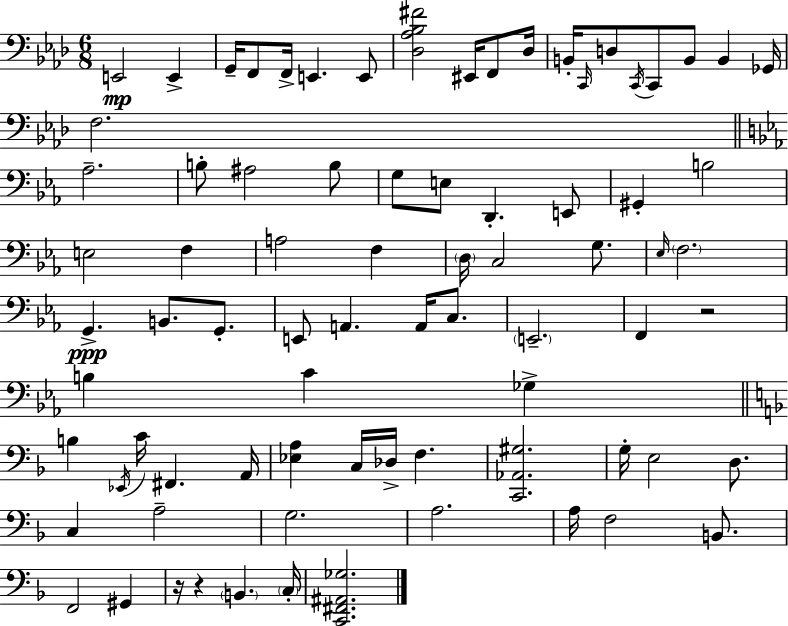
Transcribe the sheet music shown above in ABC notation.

X:1
T:
M:6/8
L:1/8
K:Ab clef=bass
!mp!=E,,4 !accent!=E,,2 | !tenuto!G,,/2 F,, !accent!F,,/2 =E,,3 =E,, | [D,A,B,^F]4 ^E,,/2 =F,, D,/2 | .=B,,/2 {C,,/2} =D, {/C,,/2} C,, =B,, =B,,2 _G,,/2 |
F,6 ||
K:Eb clef=bass
!tenuto!A,6 | .=B, ^A,4 =B, | G, =E, .D,,3 =E,, | .^G,,2 =B,4 |
=E,4 F,2 | =A,4 F,2 | D,/2 C,4 G,3/2 | {E,/2} F,6 |
!ppp!!accent!G,,3 =B,,3/2 .G,,3/2 | =E,, =A,,3 =A,,/2 C,3/2 | !tenuto!=E,,6 | F,,2 z4 |
=B,2 C2 !accent!_G,2 ||
K:Dm clef=bass
=B,2 {/_E,,/2} C/2 ^F,,3 A,,/2 | [_E,A,]2 C,/2 !accent!_D,/2 F,3 | [C,,_A,,^G,]6 | .G,/2 E,4 D,3/2 |
C,2 !tenuto!A,4 | G,6 | A,6 | A,/2 F,4 =B,,3/2 |
F,,4 ^G,,2 | z/2 z2 =B,,3 .C,/2 | [C,,^F,,^A,,_G,]6 |]